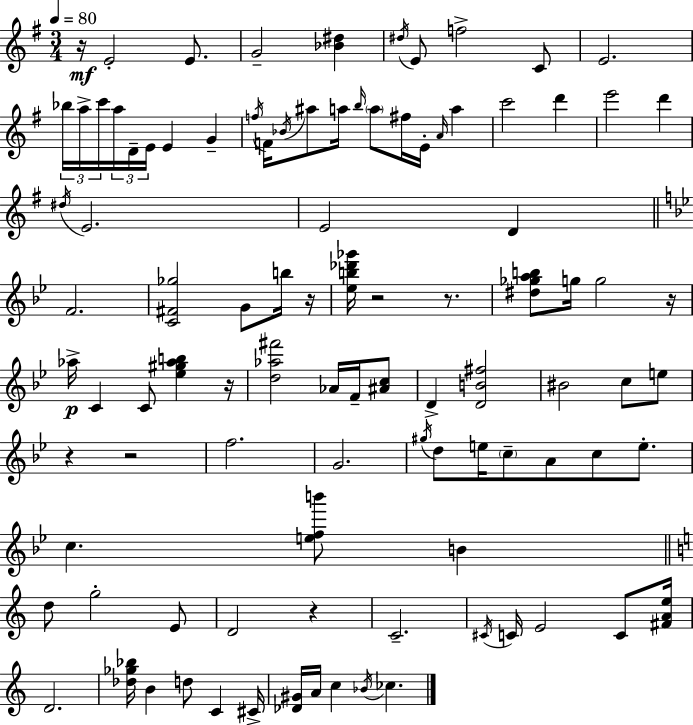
{
  \clef treble
  \numericTimeSignature
  \time 3/4
  \key g \major
  \tempo 4 = 80
  r16\mf e'2-. e'8. | g'2-- <bes' dis''>4 | \acciaccatura { dis''16 } e'8 f''2-> c'8 | e'2. | \break \tuplet 3/2 { bes''16 a''16-> c'''16 } \tuplet 3/2 { a''16 d'16-- e'16 } e'4 g'4-- | \acciaccatura { f''16 } f'16 \acciaccatura { bes'16 } ais''8 a''16 \grace { b''16 } \parenthesize a''8 fis''16 e'16-. \grace { a'16 } a''4 | c'''2 d'''4 | e'''2 d'''4 | \break \acciaccatura { dis''16 } e'2. | e'2 d'4 | \bar "||" \break \key g \minor f'2. | <c' fis' ges''>2 g'8 b''16 r16 | <ees'' b'' des''' ges'''>16 r2 r8. | <dis'' ges'' a'' b''>8 g''16 g''2 r16 | \break aes''16->\p c'4 c'8 <ees'' gis'' aes'' b''>4 r16 | <d'' aes'' fis'''>2 aes'16 f'16-- <ais' c''>8 | d'4-> <d' b' fis''>2 | bis'2 c''8 e''8 | \break r4 r2 | f''2. | g'2. | \acciaccatura { gis''16 } d''8 e''16 \parenthesize c''8-- a'8 c''8 e''8.-. | \break c''4. <e'' f'' b'''>8 b'4 | \bar "||" \break \key c \major d''8 g''2-. e'8 | d'2 r4 | c'2.-- | \acciaccatura { cis'16 } c'16 e'2 c'8 <fis' a' e''>16 | \break d'2. | <des'' ges'' bes''>16 b'4 d''8 c'4 cis'16-> | <des' gis'>16 a'16 c''4 \acciaccatura { bes'16 } ces''4. | \bar "|."
}